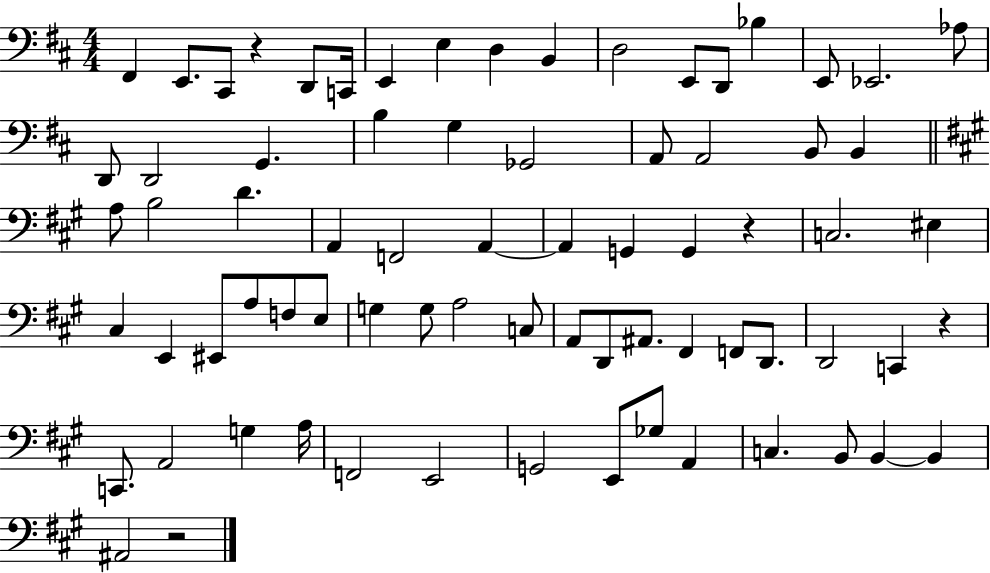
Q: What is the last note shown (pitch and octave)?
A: A#2